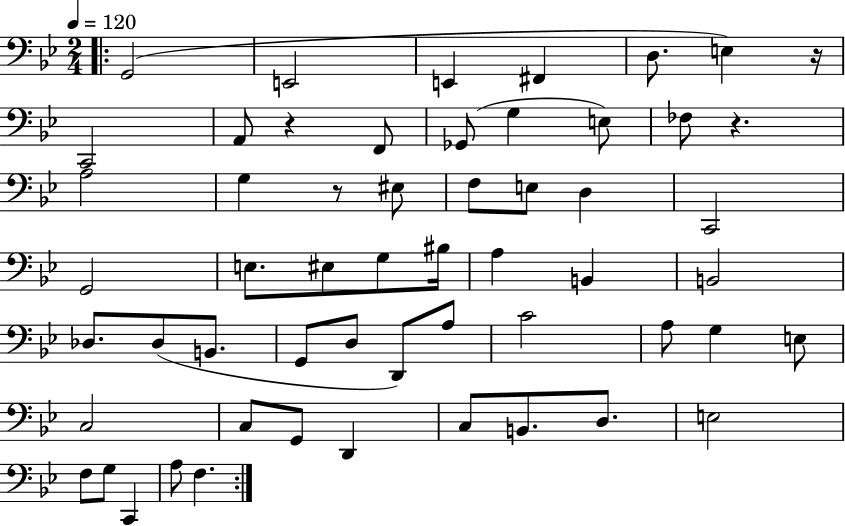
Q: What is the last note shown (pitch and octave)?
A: F3